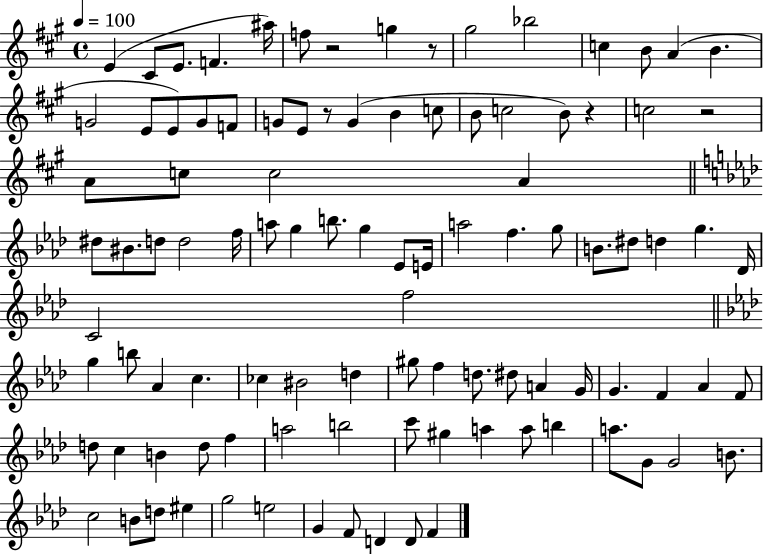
E4/q C#4/e E4/e. F4/q. A#5/s F5/e R/h G5/q R/e G#5/h Bb5/h C5/q B4/e A4/q B4/q. G4/h E4/e E4/e G4/e F4/e G4/e E4/e R/e G4/q B4/q C5/e B4/e C5/h B4/e R/q C5/h R/h A4/e C5/e C5/h A4/q D#5/e B#4/e. D5/e D5/h F5/s A5/e G5/q B5/e. G5/q Eb4/e E4/s A5/h F5/q. G5/e B4/e. D#5/e D5/q G5/q. Db4/s C4/h F5/h G5/q B5/e Ab4/q C5/q. Cb5/q B#4/h D5/q G#5/e F5/q D5/e. D#5/e A4/q G4/s G4/q. F4/q Ab4/q F4/e D5/e C5/q B4/q D5/e F5/q A5/h B5/h C6/e G#5/q A5/q A5/e B5/q A5/e. G4/e G4/h B4/e. C5/h B4/e D5/e E#5/q G5/h E5/h G4/q F4/e D4/q D4/e F4/q